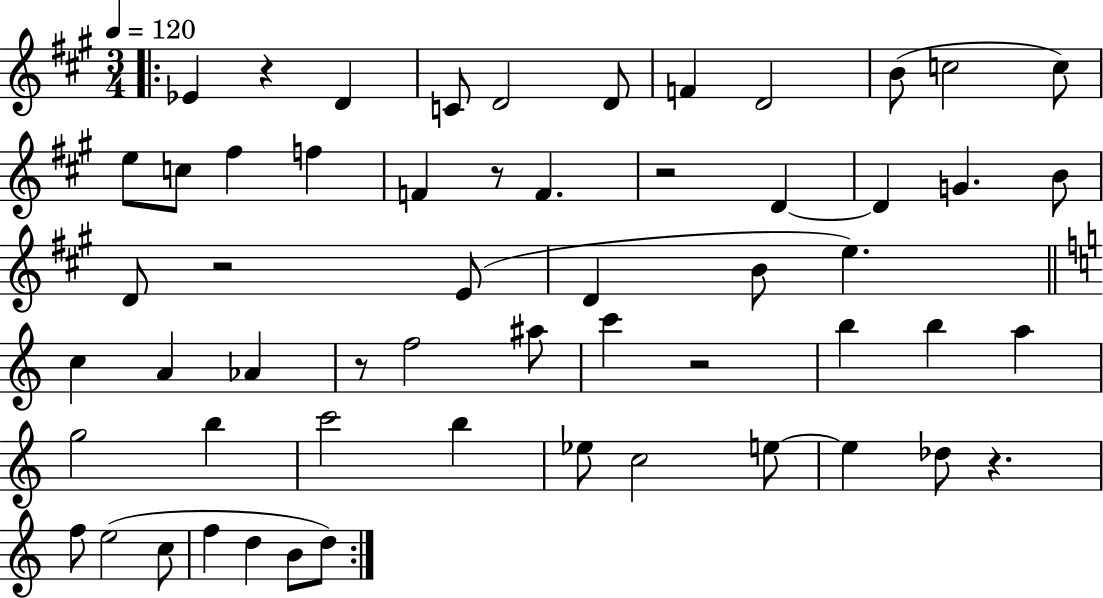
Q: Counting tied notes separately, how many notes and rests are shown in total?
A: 57